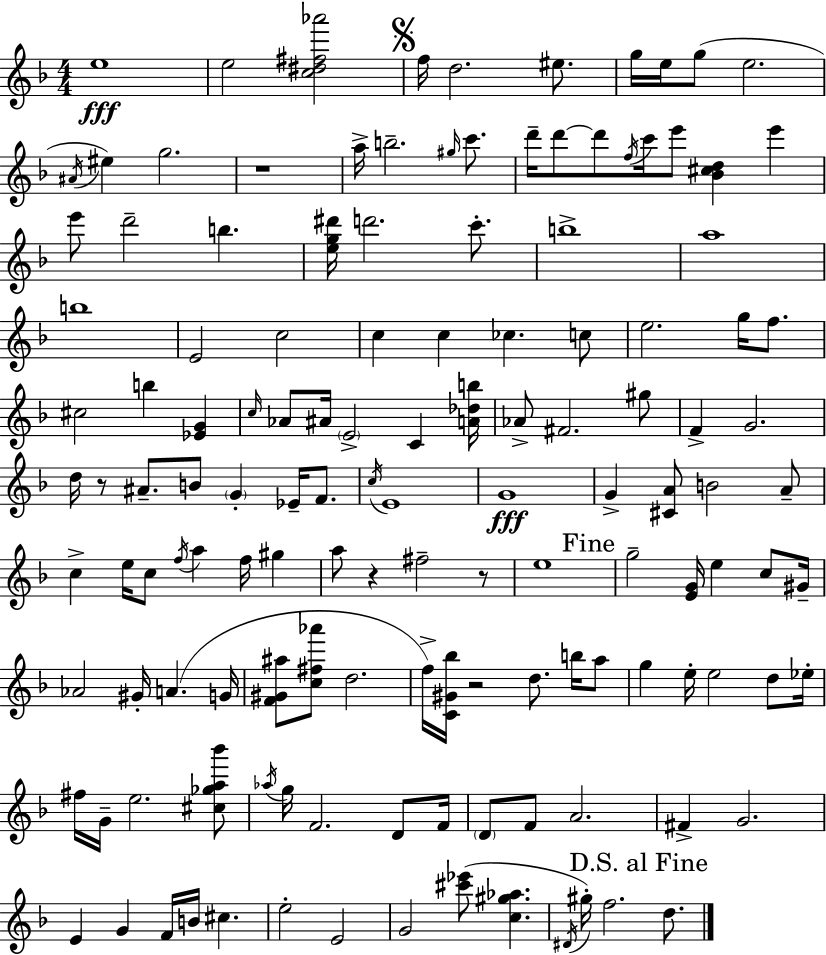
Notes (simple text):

E5/w E5/h [C5,D#5,F#5,Ab6]/h F5/s D5/h. E#5/e. G5/s E5/s G5/e E5/h. {A#4/s} E#5/q G5/h. R/w A5/s B5/h. {G#5/s} C6/e. D6/s D6/e D6/e {F5/s} C6/s E6/e [Bb4,C#5,D5]/q E6/q E6/e D6/h B5/q. [E5,G5,D#6]/s D6/h. C6/e. B5/w A5/w B5/w E4/h C5/h C5/q C5/q Cb5/q. C5/e E5/h. G5/s F5/e. C#5/h B5/q [Eb4,G4]/q {C5/s} Ab4/e A#4/s E4/h C4/q [A4,Db5,B5]/s Ab4/e F#4/h. G#5/e F4/q G4/h. D5/s R/e A#4/e. B4/e G4/q Eb4/s F4/e. {C5/s} E4/w G4/w G4/q [C#4,A4]/e B4/h A4/e C5/q E5/s C5/e {F5/s} A5/q F5/s G#5/q A5/e R/q F#5/h R/e E5/w G5/h [E4,G4]/s E5/q C5/e G#4/s Ab4/h G#4/s A4/q. G4/s [F4,G#4,A#5]/e [C5,F#5,Ab6]/e D5/h. F5/s [C4,G#4,Bb5]/s R/h D5/e. B5/s A5/e G5/q E5/s E5/h D5/e Eb5/s F#5/s G4/s E5/h. [C#5,Gb5,A5,Bb6]/e {Ab5/s} G5/s F4/h. D4/e F4/s D4/e F4/e A4/h. F#4/q G4/h. E4/q G4/q F4/s B4/s C#5/q. E5/h E4/h G4/h [C#6,Eb6]/e [C5,G#5,Ab5]/q. {D#4/s} G#5/s F5/h. D5/e.